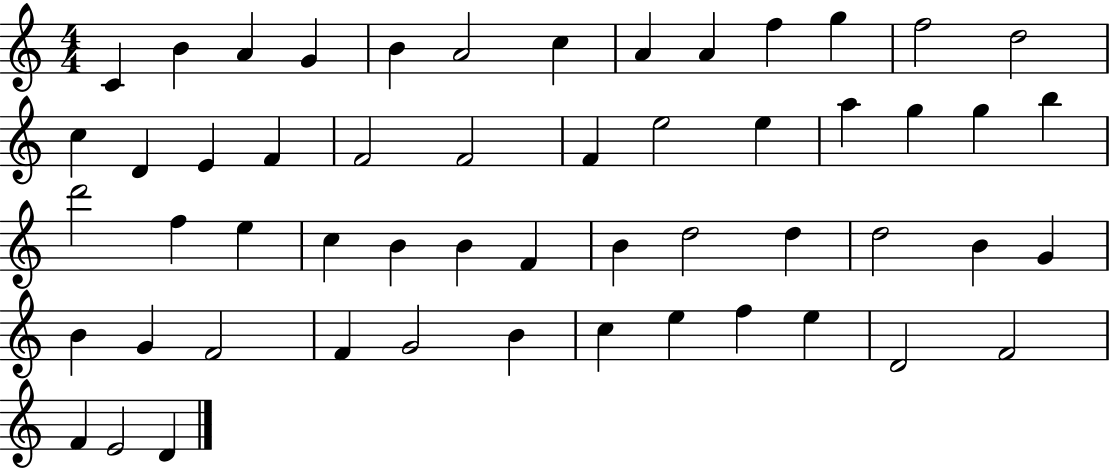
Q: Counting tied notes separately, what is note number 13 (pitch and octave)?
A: D5